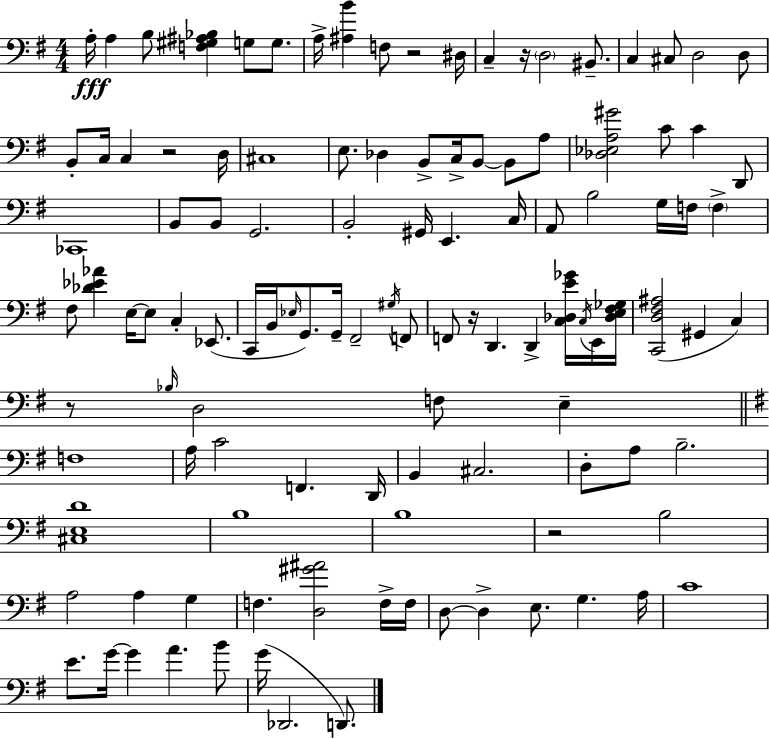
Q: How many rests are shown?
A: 6